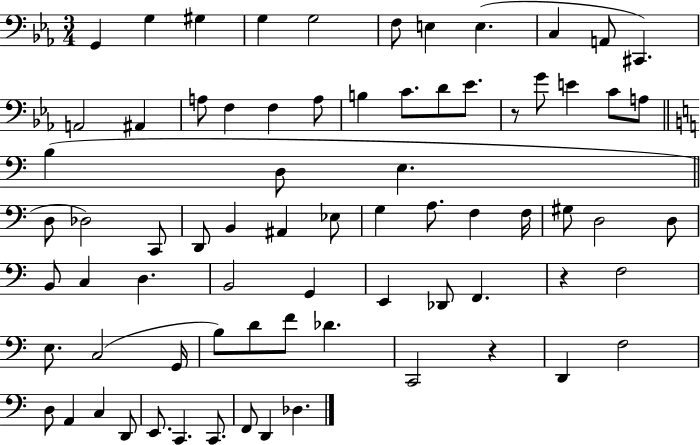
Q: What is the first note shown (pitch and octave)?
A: G2